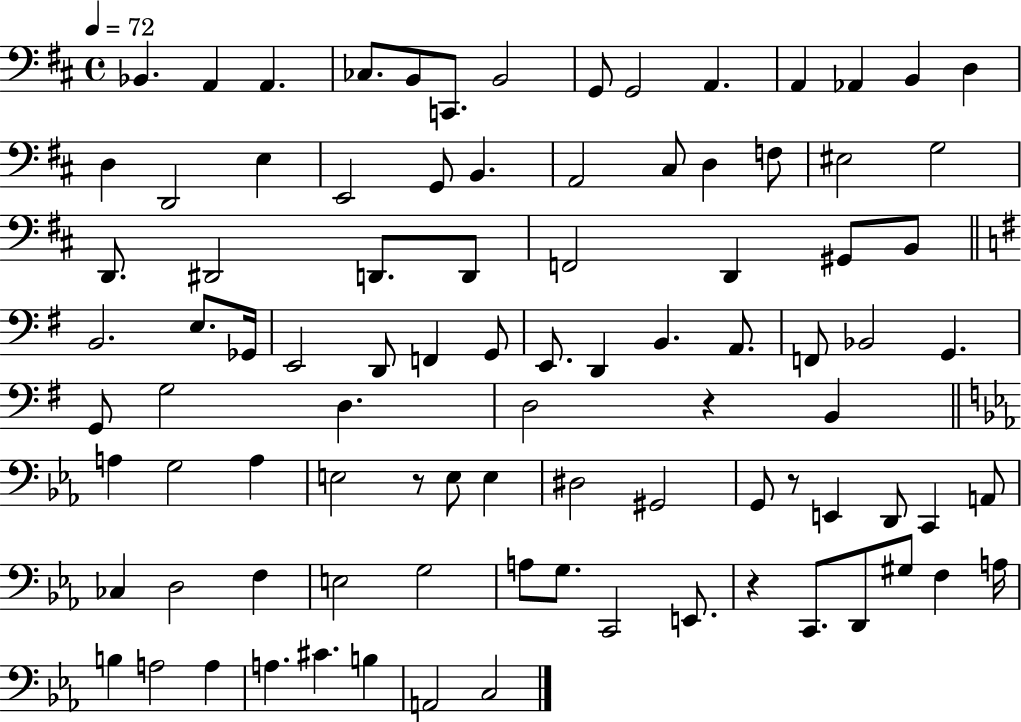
{
  \clef bass
  \time 4/4
  \defaultTimeSignature
  \key d \major
  \tempo 4 = 72
  bes,4. a,4 a,4. | ces8. b,8 c,8. b,2 | g,8 g,2 a,4. | a,4 aes,4 b,4 d4 | \break d4 d,2 e4 | e,2 g,8 b,4. | a,2 cis8 d4 f8 | eis2 g2 | \break d,8. dis,2 d,8. d,8 | f,2 d,4 gis,8 b,8 | \bar "||" \break \key g \major b,2. e8. ges,16 | e,2 d,8 f,4 g,8 | e,8. d,4 b,4. a,8. | f,8 bes,2 g,4. | \break g,8 g2 d4. | d2 r4 b,4 | \bar "||" \break \key c \minor a4 g2 a4 | e2 r8 e8 e4 | dis2 gis,2 | g,8 r8 e,4 d,8 c,4 a,8 | \break ces4 d2 f4 | e2 g2 | a8 g8. c,2 e,8. | r4 c,8. d,8 gis8 f4 a16 | \break b4 a2 a4 | a4. cis'4. b4 | a,2 c2 | \bar "|."
}